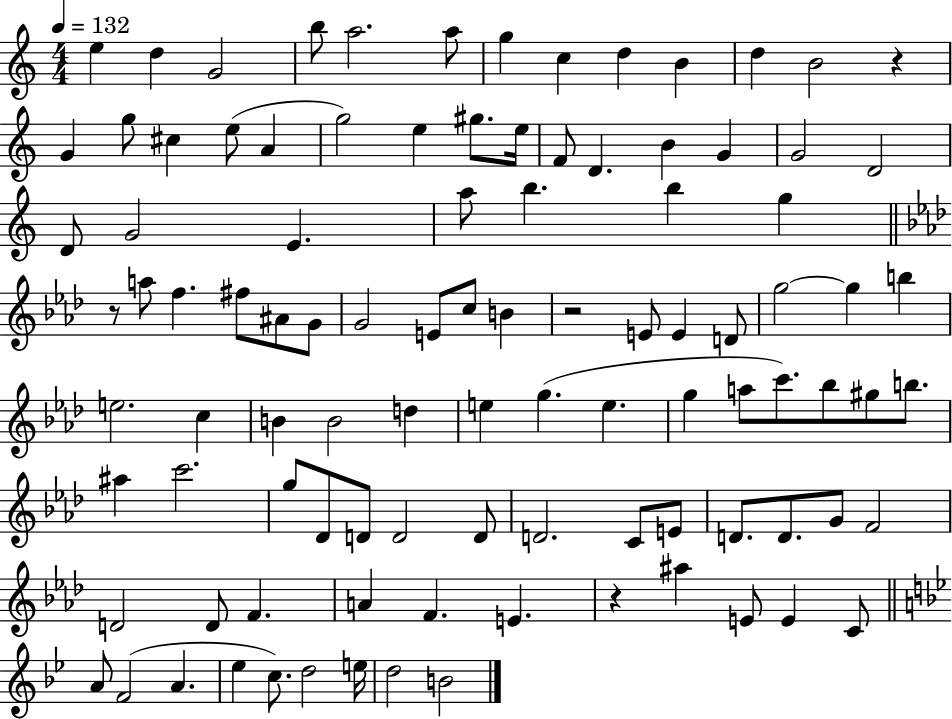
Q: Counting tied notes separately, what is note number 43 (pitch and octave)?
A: B4